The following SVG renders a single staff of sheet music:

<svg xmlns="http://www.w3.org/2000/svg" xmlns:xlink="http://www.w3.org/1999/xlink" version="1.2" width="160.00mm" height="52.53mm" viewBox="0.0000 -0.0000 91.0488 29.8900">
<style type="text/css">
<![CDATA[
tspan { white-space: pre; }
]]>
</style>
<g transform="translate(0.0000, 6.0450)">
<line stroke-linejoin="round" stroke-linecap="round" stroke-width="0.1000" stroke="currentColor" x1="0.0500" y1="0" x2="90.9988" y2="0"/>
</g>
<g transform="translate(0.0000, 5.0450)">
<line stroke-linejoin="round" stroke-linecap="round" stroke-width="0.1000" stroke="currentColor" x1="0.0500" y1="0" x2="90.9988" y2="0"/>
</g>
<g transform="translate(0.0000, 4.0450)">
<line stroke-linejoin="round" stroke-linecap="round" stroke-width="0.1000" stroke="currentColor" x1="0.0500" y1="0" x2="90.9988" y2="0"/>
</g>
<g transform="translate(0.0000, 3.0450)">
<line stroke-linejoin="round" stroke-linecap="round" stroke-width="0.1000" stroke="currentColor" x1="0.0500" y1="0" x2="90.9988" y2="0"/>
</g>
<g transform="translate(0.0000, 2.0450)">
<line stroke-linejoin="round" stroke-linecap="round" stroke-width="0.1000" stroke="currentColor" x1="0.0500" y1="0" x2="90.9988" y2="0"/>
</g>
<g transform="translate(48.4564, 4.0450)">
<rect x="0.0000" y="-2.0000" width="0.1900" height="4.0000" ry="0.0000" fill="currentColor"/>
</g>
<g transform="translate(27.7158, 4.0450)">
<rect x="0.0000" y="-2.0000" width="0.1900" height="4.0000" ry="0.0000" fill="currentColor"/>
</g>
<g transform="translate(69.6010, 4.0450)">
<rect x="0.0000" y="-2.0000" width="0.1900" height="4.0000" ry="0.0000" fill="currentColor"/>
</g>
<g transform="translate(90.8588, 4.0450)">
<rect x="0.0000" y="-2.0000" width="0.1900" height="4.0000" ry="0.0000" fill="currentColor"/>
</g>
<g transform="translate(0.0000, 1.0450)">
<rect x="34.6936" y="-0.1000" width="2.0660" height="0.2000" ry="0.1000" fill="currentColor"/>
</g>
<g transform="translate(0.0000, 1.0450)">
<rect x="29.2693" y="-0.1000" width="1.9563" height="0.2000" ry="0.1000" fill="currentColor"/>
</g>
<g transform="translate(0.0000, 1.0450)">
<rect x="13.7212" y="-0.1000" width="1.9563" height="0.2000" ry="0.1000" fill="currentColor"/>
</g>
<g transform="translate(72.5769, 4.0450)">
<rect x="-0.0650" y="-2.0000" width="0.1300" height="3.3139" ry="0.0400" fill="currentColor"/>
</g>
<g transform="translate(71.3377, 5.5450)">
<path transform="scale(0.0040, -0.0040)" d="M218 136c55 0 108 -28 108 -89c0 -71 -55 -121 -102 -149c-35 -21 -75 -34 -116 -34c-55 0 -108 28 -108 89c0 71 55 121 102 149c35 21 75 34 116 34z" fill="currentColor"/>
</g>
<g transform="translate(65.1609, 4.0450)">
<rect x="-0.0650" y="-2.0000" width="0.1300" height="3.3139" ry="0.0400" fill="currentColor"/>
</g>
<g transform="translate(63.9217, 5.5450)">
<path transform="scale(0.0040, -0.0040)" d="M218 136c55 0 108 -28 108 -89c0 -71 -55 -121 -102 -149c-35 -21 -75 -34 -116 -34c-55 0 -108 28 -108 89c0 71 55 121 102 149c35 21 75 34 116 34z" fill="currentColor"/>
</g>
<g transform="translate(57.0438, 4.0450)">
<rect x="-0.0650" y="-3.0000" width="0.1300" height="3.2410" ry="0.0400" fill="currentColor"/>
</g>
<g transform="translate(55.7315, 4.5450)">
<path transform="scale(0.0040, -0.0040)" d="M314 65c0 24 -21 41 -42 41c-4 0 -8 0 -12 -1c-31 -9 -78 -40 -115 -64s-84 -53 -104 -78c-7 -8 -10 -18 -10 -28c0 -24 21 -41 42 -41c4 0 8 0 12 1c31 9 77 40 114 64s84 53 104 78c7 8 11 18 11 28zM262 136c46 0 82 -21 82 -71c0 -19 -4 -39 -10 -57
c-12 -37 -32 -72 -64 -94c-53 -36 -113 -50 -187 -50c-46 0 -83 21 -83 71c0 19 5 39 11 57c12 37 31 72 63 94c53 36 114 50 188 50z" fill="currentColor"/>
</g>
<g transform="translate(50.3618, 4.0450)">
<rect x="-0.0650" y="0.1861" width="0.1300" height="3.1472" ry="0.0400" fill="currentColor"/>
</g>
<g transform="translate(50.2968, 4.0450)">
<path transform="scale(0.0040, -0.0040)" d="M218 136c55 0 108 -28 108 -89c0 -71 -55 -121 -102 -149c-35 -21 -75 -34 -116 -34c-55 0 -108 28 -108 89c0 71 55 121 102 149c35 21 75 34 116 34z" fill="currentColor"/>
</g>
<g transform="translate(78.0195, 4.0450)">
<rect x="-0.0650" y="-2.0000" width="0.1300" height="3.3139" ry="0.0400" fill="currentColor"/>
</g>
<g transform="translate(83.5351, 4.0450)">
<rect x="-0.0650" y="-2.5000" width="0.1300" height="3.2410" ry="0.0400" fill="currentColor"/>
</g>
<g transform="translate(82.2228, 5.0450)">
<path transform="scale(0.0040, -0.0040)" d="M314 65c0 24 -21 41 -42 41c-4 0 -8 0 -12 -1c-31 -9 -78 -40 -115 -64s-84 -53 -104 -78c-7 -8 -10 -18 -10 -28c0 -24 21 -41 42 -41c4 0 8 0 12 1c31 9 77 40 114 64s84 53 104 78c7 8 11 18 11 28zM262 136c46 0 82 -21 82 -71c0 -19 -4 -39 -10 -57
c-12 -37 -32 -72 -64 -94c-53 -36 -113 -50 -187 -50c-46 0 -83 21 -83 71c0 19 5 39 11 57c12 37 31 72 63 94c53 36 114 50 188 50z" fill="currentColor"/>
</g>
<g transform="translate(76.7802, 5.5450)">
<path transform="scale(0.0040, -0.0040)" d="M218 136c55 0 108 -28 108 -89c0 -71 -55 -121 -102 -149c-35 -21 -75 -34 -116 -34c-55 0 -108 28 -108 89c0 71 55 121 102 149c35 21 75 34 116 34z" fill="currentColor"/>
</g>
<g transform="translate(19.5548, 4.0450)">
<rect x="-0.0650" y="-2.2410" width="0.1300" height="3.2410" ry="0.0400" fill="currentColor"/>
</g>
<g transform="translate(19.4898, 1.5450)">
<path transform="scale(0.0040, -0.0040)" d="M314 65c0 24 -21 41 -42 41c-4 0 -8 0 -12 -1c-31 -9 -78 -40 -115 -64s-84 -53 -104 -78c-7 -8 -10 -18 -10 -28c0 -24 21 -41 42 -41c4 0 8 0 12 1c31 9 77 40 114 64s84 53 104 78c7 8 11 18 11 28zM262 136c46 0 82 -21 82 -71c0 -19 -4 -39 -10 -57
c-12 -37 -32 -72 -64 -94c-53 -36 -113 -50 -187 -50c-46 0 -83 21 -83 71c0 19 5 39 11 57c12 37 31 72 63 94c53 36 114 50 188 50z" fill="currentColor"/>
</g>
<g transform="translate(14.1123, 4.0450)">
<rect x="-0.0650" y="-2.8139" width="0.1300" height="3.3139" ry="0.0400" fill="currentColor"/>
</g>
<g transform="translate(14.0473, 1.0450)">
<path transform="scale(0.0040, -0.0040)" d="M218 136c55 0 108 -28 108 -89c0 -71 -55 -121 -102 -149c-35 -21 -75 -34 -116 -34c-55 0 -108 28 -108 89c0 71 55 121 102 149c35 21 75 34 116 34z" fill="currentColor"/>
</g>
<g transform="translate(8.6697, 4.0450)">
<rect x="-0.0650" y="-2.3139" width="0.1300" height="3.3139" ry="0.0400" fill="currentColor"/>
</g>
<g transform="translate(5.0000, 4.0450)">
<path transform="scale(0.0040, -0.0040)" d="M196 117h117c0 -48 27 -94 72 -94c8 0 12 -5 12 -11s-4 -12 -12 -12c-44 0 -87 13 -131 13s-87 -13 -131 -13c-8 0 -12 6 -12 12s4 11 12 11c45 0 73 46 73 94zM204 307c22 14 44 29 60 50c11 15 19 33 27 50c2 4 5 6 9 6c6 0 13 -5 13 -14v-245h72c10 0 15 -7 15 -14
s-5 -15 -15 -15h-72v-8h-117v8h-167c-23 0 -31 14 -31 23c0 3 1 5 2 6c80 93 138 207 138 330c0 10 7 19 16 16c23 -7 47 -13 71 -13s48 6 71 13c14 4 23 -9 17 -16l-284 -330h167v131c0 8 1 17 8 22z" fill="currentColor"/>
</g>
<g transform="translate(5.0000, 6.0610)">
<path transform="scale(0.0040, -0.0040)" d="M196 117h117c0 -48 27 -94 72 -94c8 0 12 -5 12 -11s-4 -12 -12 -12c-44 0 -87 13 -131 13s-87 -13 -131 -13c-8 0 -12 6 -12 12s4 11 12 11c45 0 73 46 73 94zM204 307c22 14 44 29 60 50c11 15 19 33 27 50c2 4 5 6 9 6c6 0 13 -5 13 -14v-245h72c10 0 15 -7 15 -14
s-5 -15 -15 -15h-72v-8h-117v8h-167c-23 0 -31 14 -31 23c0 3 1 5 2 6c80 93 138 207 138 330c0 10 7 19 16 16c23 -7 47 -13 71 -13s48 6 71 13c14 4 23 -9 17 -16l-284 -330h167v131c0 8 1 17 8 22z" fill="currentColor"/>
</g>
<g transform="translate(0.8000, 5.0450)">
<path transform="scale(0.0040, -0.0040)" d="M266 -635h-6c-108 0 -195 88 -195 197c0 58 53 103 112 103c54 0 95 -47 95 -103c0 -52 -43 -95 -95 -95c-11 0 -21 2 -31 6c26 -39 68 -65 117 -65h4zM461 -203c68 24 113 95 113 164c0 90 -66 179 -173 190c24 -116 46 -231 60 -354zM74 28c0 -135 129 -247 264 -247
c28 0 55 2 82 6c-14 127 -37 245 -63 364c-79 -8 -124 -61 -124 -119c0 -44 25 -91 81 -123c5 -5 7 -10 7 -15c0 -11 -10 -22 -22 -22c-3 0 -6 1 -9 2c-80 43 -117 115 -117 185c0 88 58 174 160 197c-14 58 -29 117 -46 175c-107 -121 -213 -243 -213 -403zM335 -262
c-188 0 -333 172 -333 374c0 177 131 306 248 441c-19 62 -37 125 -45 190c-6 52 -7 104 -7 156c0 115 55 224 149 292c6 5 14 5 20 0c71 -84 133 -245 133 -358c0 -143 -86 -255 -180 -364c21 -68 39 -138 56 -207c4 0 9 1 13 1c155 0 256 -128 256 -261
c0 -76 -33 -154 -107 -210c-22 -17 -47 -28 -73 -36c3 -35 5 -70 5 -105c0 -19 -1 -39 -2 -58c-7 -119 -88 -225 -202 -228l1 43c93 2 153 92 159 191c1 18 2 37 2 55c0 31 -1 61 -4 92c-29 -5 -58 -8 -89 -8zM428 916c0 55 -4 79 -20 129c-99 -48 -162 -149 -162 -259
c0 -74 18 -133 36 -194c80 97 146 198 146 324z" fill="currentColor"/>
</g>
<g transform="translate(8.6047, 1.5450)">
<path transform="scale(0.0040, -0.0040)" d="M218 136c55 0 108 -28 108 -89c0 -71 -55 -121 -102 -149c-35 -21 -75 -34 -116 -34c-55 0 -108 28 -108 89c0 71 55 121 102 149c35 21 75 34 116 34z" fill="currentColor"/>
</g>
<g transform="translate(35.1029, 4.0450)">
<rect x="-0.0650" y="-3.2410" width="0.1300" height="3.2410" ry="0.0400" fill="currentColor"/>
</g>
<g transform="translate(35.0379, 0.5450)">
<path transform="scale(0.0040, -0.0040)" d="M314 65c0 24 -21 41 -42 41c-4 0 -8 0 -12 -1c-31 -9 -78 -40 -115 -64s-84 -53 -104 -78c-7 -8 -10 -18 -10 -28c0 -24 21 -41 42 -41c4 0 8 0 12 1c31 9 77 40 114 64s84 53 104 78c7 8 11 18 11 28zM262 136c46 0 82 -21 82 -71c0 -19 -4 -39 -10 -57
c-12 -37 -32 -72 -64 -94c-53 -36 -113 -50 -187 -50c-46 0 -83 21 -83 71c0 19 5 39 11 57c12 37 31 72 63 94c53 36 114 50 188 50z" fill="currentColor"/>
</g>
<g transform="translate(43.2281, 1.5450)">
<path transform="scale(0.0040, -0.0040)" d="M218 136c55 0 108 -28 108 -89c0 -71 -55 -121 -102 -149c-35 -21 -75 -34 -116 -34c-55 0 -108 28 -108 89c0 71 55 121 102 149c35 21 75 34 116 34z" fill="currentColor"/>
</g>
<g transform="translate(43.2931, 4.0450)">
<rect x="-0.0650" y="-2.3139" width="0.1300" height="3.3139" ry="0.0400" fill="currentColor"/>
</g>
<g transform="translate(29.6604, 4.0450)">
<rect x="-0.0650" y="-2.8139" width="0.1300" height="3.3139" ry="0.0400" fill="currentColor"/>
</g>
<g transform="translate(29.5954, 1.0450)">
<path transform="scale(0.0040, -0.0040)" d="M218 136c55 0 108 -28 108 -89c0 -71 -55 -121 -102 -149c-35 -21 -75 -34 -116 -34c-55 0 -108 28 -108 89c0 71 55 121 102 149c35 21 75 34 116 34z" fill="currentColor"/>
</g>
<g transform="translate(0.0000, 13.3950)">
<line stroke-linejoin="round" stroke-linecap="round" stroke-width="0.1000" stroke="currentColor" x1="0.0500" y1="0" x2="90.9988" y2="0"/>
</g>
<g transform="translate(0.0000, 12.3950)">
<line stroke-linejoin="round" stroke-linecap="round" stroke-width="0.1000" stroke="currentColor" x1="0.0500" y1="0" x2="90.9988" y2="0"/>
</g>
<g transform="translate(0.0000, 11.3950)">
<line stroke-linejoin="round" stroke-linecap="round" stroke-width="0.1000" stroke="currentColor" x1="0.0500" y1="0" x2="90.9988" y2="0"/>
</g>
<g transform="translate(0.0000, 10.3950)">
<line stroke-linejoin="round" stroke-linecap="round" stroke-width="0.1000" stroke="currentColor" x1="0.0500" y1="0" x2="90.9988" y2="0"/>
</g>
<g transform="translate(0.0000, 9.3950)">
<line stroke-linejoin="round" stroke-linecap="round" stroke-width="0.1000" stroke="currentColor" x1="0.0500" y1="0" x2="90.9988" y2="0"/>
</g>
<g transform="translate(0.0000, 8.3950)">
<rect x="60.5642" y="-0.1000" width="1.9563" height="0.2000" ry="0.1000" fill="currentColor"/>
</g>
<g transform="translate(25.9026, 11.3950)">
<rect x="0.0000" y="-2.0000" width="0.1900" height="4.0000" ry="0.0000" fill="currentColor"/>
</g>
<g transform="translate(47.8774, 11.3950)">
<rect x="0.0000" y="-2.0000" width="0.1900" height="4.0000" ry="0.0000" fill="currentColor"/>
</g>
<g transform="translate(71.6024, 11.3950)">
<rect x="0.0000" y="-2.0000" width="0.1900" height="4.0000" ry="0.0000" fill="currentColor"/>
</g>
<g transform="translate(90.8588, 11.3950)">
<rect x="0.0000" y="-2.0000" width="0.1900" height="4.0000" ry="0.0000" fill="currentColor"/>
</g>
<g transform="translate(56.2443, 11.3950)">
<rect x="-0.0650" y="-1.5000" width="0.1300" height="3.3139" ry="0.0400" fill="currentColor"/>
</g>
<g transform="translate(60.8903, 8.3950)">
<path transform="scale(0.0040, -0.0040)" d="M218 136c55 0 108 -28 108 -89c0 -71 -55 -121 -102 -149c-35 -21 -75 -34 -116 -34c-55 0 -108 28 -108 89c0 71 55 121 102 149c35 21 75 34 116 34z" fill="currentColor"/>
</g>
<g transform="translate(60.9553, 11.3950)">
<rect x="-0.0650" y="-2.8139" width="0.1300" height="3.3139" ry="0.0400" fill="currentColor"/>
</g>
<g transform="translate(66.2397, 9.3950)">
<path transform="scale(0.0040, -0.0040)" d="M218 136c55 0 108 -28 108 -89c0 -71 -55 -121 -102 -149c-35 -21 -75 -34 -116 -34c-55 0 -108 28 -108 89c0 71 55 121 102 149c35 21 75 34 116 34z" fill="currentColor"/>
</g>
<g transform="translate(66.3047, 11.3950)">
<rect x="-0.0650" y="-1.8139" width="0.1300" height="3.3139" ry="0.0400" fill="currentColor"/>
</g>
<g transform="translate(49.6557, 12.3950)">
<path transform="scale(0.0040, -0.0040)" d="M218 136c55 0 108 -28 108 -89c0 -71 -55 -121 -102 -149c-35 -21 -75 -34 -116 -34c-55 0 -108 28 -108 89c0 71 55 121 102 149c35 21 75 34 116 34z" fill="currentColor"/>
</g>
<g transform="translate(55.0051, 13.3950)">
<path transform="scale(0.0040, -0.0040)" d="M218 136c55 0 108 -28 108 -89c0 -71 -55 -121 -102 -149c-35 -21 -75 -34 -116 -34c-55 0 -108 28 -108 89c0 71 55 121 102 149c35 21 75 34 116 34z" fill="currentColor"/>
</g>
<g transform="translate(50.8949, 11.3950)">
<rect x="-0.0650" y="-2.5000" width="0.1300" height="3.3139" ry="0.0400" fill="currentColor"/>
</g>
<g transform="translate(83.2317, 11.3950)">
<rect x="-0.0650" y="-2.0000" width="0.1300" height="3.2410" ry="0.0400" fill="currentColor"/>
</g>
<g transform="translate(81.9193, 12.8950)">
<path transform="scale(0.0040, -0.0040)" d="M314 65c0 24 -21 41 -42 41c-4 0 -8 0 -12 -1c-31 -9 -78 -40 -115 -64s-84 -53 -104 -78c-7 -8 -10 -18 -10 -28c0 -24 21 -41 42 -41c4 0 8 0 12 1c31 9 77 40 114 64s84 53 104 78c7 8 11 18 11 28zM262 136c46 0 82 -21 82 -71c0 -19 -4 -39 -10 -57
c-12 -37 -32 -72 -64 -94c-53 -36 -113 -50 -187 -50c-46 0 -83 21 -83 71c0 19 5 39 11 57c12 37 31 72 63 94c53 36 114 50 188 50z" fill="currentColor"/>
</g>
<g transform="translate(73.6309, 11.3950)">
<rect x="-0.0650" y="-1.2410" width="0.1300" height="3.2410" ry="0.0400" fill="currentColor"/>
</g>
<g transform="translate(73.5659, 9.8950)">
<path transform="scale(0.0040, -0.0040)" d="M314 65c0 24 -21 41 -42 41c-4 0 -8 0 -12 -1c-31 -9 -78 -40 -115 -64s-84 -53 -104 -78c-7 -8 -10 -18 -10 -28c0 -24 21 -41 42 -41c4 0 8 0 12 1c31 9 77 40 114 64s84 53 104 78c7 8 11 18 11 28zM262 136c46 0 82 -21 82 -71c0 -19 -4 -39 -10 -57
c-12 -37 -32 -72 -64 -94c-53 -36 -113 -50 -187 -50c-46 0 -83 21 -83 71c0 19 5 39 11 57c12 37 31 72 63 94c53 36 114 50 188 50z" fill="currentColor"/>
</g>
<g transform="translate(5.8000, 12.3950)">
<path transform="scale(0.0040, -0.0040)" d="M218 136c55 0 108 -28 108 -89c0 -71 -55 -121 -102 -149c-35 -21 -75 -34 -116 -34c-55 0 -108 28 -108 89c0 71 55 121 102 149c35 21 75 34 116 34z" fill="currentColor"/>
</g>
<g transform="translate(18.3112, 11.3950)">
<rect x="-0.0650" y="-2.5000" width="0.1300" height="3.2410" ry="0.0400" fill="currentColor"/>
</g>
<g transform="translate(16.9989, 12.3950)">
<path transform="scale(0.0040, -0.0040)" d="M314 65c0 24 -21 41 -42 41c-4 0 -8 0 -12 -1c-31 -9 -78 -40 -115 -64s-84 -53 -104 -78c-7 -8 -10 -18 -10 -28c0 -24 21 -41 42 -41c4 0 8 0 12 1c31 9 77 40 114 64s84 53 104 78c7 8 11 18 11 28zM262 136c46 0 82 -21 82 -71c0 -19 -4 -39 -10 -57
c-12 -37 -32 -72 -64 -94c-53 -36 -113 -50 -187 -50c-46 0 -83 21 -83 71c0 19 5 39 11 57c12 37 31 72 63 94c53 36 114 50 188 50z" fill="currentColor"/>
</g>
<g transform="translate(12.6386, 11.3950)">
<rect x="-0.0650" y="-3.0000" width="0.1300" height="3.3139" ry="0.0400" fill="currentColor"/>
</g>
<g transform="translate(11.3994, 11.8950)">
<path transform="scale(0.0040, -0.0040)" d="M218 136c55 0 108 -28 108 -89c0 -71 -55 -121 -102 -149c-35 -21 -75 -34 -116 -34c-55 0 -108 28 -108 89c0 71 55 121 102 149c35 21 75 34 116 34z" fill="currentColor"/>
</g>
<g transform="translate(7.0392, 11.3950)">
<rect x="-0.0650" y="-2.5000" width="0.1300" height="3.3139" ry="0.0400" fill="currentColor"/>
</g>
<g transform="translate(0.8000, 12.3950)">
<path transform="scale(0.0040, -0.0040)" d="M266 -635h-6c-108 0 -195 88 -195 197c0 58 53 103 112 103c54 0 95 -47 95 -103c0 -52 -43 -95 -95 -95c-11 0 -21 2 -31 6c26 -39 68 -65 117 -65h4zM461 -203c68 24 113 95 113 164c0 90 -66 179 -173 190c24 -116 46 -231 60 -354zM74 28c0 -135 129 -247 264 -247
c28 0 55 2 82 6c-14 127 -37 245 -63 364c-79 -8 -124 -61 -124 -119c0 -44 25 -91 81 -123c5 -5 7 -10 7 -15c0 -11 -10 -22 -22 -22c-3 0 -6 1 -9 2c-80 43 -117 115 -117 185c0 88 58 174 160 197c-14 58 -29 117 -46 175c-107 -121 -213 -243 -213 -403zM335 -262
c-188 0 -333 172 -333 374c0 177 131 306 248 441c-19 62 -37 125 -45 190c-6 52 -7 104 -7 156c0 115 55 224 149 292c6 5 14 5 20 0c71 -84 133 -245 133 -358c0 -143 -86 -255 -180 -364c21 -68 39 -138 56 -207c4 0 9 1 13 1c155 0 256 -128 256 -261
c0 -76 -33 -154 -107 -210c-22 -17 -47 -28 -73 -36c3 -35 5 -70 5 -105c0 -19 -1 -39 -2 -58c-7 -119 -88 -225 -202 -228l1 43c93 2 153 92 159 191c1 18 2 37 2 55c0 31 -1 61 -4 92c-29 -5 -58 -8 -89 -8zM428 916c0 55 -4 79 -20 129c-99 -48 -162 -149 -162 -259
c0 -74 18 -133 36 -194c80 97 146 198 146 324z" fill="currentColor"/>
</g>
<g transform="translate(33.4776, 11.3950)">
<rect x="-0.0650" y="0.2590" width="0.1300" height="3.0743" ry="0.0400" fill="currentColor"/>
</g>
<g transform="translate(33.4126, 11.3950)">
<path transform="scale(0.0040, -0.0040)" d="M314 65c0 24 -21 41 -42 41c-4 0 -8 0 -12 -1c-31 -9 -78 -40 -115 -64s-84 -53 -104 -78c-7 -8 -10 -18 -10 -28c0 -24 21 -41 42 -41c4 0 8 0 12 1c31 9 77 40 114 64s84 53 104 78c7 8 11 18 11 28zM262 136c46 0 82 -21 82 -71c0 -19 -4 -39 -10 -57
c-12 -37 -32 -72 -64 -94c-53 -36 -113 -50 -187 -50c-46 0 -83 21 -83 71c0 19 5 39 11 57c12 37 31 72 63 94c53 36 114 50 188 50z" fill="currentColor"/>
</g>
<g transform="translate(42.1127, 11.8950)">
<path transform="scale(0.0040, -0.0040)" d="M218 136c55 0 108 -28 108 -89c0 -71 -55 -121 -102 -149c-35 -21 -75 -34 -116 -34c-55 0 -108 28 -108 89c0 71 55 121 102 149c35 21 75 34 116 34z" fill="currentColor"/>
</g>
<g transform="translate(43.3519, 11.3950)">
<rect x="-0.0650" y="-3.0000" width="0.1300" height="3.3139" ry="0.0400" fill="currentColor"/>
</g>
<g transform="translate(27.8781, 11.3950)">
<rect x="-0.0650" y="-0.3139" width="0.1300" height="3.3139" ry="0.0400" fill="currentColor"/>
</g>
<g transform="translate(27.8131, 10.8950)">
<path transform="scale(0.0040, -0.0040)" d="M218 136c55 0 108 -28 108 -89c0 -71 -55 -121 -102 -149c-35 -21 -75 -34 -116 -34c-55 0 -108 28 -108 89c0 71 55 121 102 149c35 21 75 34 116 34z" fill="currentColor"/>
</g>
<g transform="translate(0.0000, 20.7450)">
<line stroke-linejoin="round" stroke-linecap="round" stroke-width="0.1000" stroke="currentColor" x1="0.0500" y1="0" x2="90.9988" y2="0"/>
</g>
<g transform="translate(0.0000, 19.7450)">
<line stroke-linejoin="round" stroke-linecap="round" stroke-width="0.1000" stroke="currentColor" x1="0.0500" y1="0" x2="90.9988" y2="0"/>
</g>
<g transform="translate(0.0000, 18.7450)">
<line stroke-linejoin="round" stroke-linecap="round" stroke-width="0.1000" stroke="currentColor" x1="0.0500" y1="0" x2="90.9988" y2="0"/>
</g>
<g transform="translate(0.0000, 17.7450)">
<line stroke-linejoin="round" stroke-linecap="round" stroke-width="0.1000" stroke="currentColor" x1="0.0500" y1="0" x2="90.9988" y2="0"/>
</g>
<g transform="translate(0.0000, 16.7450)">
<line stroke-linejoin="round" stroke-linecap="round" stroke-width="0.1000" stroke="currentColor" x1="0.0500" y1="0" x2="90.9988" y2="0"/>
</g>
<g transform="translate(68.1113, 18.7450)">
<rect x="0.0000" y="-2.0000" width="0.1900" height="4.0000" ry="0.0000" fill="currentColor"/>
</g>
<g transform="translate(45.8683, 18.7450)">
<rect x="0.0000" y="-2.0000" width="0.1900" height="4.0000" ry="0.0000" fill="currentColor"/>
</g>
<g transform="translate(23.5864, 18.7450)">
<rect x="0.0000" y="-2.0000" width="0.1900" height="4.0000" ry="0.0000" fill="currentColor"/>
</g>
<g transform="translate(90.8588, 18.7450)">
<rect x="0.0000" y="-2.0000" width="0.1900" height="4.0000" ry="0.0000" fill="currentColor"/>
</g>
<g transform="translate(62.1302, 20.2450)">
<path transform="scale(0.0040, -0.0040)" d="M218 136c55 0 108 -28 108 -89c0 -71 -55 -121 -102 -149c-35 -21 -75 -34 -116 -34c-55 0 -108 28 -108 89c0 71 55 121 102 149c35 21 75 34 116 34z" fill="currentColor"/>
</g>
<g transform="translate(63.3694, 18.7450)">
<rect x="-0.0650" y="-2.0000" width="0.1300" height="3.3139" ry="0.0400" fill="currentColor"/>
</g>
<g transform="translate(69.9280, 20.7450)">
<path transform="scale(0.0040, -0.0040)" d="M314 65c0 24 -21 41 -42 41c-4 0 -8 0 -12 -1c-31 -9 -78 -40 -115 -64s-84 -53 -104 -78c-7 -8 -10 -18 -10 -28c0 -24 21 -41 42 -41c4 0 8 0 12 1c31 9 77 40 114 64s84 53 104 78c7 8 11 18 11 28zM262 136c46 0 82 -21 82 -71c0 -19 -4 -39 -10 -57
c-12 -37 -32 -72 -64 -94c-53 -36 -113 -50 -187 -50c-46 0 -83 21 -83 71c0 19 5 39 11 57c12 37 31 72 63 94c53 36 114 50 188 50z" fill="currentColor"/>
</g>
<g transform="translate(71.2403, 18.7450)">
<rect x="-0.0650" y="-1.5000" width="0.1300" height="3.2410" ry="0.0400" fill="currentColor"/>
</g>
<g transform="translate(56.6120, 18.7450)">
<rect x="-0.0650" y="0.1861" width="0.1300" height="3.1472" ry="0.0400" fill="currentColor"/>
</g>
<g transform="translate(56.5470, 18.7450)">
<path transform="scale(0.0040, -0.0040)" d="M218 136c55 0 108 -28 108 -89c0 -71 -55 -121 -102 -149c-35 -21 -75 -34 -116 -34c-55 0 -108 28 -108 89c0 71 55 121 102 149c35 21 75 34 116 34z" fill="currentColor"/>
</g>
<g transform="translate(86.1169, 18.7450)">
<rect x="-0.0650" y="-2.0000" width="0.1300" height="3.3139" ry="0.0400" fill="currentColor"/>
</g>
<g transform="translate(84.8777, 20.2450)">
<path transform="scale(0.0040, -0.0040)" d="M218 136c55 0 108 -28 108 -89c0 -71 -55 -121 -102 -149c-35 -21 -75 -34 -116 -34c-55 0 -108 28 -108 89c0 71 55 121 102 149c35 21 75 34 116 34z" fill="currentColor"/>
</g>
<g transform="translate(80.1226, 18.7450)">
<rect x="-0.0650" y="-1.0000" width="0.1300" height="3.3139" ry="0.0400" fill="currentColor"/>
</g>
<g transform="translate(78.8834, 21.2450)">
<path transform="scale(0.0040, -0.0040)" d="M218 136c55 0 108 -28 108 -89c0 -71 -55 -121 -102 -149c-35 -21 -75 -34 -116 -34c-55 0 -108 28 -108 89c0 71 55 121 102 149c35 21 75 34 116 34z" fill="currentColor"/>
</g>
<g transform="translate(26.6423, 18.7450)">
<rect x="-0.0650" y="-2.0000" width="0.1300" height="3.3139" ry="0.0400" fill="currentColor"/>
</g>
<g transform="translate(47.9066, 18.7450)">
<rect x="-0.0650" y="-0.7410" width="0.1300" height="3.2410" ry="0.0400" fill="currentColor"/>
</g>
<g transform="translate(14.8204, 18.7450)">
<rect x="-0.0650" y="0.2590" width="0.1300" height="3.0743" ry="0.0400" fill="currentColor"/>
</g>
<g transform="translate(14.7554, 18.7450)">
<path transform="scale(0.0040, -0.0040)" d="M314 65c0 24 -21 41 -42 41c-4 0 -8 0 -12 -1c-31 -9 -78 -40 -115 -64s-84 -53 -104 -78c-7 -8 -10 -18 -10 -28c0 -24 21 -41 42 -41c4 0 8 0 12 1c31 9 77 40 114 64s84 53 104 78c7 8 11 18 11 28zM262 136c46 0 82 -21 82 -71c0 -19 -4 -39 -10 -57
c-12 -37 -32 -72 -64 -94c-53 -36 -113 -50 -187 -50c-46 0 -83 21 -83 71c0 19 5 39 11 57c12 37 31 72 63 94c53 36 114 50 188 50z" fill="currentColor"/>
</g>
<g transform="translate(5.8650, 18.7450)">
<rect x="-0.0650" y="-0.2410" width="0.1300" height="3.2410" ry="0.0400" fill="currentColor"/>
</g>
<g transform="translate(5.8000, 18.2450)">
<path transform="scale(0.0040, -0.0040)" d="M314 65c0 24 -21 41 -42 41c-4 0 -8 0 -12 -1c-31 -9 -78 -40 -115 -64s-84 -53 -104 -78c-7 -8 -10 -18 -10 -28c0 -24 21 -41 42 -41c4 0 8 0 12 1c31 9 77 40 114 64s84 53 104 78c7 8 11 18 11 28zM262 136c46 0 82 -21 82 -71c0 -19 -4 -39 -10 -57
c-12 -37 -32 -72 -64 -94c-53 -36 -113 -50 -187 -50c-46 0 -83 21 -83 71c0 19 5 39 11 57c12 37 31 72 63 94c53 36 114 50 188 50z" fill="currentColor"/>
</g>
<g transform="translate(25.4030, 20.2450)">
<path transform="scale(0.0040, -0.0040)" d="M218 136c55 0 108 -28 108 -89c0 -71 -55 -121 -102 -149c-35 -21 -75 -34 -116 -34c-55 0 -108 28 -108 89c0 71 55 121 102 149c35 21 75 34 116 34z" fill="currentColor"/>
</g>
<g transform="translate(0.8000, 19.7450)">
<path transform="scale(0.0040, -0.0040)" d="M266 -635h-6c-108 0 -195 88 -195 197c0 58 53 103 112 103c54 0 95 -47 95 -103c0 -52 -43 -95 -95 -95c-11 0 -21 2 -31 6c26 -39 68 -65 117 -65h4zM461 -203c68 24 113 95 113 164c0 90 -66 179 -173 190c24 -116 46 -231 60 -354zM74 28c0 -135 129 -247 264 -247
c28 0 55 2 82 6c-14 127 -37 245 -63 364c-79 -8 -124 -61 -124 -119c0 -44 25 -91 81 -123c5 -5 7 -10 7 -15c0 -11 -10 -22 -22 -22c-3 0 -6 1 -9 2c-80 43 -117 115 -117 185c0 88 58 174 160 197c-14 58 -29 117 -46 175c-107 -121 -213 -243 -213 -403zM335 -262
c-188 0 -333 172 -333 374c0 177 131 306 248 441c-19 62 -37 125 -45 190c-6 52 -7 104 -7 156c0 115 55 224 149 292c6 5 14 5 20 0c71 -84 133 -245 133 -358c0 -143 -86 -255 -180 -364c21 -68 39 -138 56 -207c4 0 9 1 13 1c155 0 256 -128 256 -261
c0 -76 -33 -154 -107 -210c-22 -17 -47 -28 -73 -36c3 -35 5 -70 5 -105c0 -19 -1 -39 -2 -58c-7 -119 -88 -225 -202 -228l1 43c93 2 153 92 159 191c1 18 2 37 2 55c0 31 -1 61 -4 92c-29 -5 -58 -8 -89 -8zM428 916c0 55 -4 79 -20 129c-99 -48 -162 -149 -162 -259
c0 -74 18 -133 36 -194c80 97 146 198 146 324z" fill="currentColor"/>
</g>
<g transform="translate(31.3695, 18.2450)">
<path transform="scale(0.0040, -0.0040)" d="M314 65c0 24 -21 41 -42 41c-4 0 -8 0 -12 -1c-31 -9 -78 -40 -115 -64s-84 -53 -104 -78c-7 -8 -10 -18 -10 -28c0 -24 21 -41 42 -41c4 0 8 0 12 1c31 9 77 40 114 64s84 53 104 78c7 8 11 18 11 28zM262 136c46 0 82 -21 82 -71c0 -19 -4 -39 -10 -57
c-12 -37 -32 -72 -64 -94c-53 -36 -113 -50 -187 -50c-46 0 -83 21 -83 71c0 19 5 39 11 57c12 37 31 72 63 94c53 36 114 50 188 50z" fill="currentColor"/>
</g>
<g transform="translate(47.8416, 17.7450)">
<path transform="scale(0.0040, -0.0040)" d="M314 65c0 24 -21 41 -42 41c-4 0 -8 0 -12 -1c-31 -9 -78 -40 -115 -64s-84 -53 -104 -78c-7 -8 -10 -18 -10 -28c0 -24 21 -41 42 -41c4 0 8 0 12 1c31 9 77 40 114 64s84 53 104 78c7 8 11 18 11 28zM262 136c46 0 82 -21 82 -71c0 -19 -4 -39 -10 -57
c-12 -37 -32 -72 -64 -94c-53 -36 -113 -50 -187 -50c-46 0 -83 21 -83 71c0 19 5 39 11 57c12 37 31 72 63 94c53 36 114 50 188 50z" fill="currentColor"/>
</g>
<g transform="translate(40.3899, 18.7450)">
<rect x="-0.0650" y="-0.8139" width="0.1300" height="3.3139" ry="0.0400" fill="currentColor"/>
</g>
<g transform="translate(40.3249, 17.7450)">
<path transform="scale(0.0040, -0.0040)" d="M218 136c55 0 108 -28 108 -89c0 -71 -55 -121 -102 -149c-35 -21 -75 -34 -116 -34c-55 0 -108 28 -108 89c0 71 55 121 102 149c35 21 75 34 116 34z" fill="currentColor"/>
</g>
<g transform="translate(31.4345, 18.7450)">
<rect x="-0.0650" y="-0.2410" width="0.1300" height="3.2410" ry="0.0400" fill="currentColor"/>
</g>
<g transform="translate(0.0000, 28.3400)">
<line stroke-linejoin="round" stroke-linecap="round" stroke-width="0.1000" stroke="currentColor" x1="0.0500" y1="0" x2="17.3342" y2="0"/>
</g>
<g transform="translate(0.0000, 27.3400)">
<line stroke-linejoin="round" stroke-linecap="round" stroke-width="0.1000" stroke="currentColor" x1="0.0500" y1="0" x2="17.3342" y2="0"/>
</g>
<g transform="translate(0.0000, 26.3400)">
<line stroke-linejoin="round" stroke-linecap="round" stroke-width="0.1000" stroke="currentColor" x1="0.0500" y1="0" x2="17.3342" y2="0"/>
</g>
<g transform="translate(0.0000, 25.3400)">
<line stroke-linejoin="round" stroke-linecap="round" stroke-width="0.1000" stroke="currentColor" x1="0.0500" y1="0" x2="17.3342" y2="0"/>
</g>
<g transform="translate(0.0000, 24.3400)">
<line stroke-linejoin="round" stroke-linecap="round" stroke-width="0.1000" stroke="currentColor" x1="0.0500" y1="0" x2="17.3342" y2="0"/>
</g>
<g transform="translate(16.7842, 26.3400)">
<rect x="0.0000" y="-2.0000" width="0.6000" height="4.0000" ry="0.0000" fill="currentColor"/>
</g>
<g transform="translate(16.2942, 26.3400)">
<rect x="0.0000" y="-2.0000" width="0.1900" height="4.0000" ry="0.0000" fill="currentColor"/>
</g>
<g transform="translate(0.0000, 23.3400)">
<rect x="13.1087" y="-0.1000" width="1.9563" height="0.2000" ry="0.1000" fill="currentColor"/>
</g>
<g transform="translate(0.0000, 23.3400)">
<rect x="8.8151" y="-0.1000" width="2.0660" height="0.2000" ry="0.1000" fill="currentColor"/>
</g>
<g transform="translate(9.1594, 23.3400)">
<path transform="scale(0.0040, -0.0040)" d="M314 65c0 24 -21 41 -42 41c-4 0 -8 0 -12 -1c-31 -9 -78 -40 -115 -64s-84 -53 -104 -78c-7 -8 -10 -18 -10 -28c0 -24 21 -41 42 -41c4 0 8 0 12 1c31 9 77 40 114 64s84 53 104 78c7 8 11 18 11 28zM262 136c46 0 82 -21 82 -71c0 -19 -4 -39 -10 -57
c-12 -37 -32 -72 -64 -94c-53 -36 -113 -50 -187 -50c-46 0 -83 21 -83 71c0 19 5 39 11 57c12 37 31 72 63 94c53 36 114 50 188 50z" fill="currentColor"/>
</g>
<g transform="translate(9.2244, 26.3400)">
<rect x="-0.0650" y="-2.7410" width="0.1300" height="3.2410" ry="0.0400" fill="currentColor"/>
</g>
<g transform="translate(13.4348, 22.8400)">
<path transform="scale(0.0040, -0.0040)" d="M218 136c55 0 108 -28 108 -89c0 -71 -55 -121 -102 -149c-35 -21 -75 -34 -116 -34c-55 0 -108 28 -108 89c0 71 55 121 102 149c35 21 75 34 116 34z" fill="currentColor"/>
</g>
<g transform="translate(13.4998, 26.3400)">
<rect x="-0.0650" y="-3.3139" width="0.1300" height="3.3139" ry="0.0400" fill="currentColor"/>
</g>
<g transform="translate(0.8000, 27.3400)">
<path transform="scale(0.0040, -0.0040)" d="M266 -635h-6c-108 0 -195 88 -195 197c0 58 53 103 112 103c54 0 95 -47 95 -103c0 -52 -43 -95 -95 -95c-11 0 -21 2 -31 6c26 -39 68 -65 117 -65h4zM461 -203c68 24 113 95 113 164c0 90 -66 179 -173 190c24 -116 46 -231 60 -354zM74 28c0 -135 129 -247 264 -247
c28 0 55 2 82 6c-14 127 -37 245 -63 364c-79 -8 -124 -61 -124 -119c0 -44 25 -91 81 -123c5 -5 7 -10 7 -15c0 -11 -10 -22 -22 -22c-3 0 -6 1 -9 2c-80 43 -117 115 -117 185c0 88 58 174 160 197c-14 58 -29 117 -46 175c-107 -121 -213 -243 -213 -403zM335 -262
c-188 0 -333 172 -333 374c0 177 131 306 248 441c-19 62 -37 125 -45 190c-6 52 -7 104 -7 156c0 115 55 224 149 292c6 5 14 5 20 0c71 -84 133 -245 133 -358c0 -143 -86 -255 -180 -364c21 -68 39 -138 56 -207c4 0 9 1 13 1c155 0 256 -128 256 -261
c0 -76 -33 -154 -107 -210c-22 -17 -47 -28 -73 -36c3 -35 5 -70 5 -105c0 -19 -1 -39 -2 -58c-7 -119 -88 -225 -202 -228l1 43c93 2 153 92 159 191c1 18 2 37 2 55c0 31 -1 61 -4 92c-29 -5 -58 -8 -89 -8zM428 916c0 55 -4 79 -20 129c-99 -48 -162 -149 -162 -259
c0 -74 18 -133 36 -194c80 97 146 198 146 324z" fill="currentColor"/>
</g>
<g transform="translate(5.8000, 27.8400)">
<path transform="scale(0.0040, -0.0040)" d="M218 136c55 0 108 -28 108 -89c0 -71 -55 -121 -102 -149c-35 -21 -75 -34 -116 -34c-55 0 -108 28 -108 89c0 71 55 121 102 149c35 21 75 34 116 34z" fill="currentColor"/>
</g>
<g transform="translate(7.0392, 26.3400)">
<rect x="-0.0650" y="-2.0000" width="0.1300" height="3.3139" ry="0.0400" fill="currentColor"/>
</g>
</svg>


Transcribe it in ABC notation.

X:1
T:
M:4/4
L:1/8
K:C
g2 a2 g4 | a2 b4 g2 | B2 A4 F2 | F2 F2 G4 |
G2 A2 G4 | c2 B4 A2 | G2 E2 a2 f2 | e4 F4 |
c4 B4 | F2 c4 d2 | d4 B2 F2 | E4 D2 F2 |
F2 a4 b2 |]